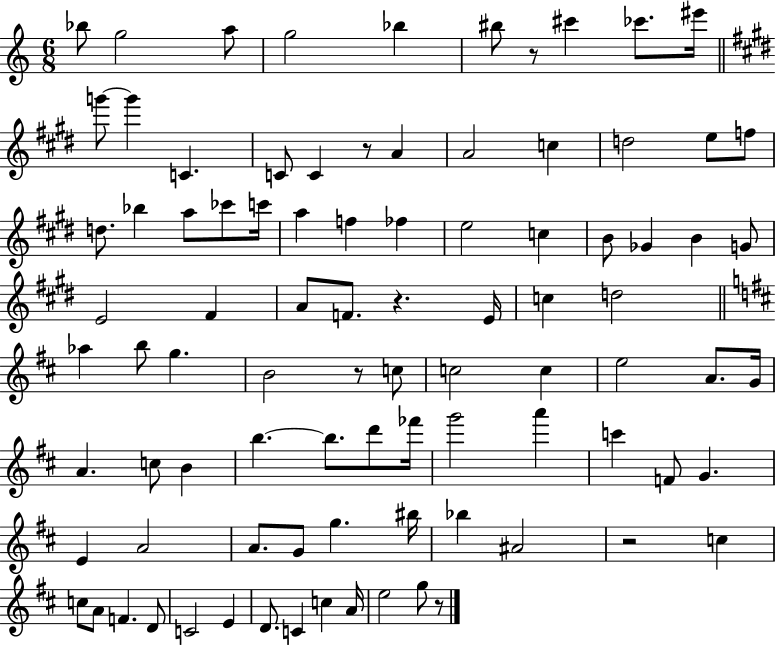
X:1
T:
M:6/8
L:1/8
K:C
_b g4 a | g4 _b2 | ^b z ^c'2 _c'3/2 ^e'/2 ||
K:E
=g'- =g'2 =C3 | =C =C2 z A2 | A4 =c2 | =d4 e =f |
=d3/2 _b2 a _c' =c'/2 | a2 =f2 _f2 | e4 =c2 | B _G2 B2 =G |
E4 F2 | A =F3/2 z3 E/2 | =c2 =d4 ||
K:Bm
_a2 b g3 | B4 z =c | =c4 =c2 | e4 A3/2 G/2 |
A3 =c B2 | b3- b3/2 d' _f'/2 | g'4 a'2 | =c'2 =F G3 |
E2 A4 | A3/2 G g3 ^b/2 | _b2 ^A4 | z4 =c2 |
=c A =F3 D | =C4 E2 | D3/2 =C2 =c2 A/2 | e4 g z |]